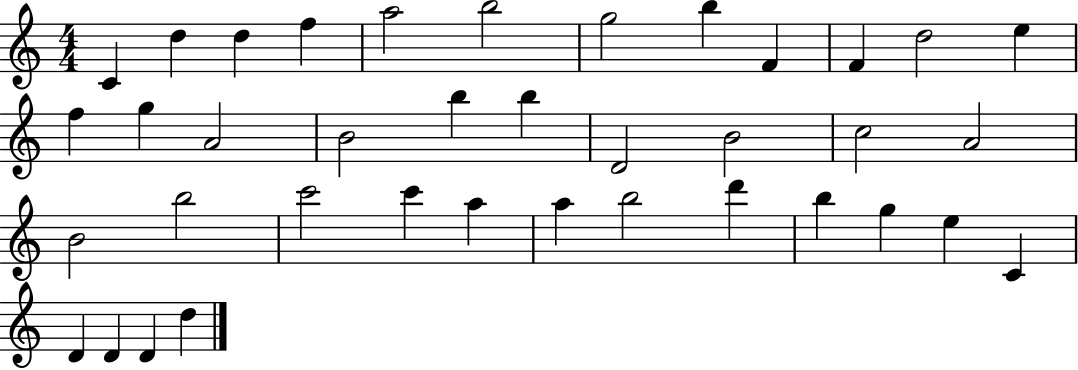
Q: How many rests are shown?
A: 0